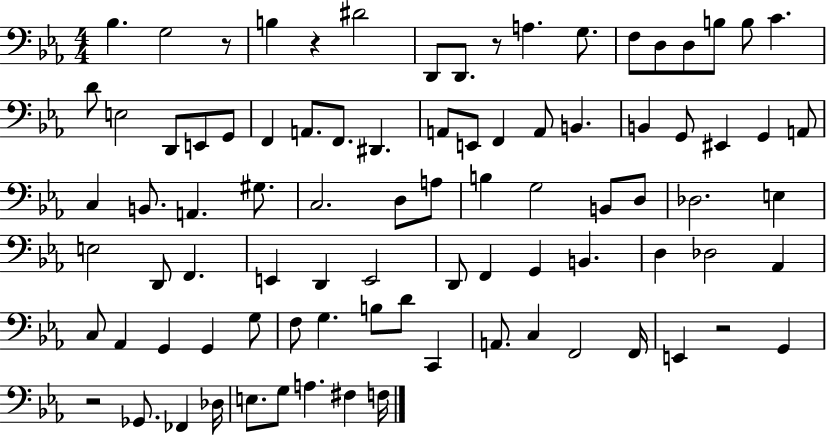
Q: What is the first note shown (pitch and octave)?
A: Bb3